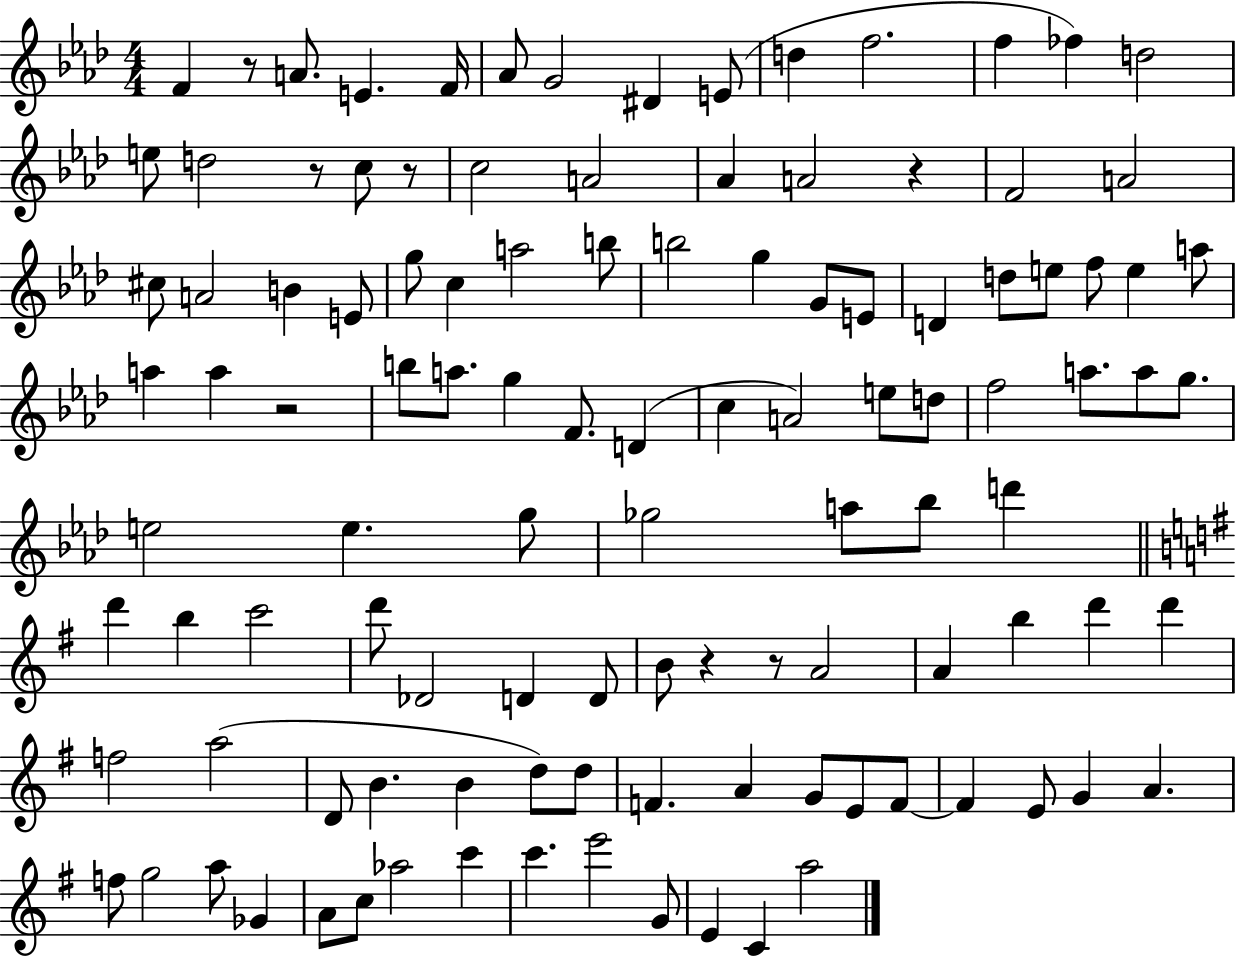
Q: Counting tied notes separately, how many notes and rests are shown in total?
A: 112